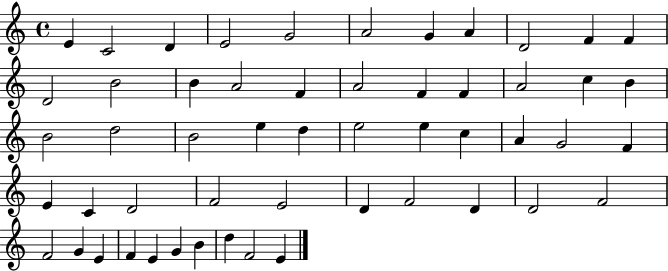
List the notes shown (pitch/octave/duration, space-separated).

E4/q C4/h D4/q E4/h G4/h A4/h G4/q A4/q D4/h F4/q F4/q D4/h B4/h B4/q A4/h F4/q A4/h F4/q F4/q A4/h C5/q B4/q B4/h D5/h B4/h E5/q D5/q E5/h E5/q C5/q A4/q G4/h F4/q E4/q C4/q D4/h F4/h E4/h D4/q F4/h D4/q D4/h F4/h F4/h G4/q E4/q F4/q E4/q G4/q B4/q D5/q F4/h E4/q